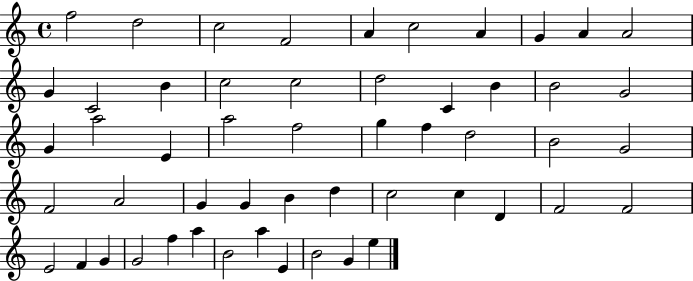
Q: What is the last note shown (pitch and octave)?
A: E5